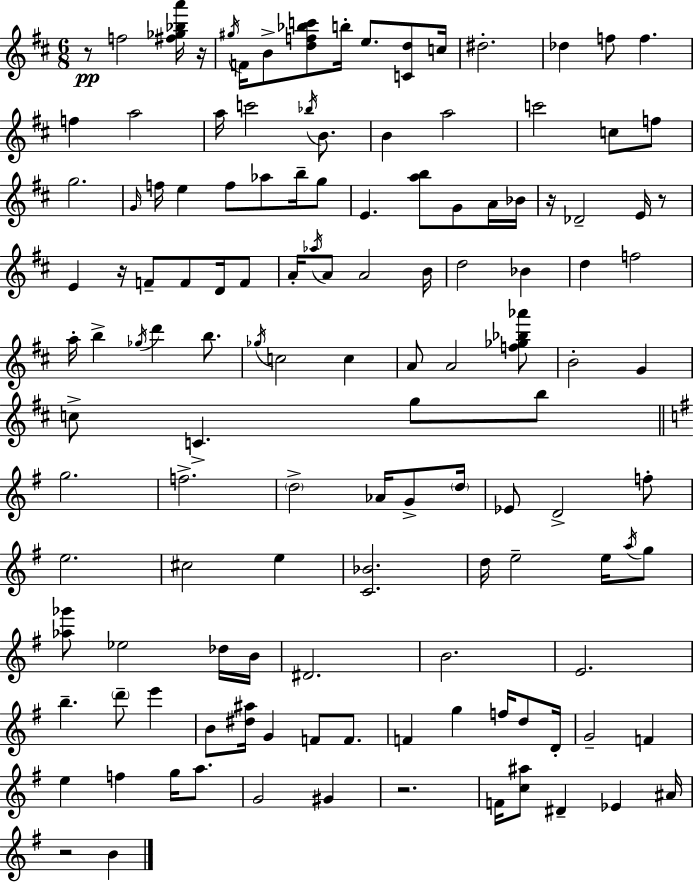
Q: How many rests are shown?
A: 7